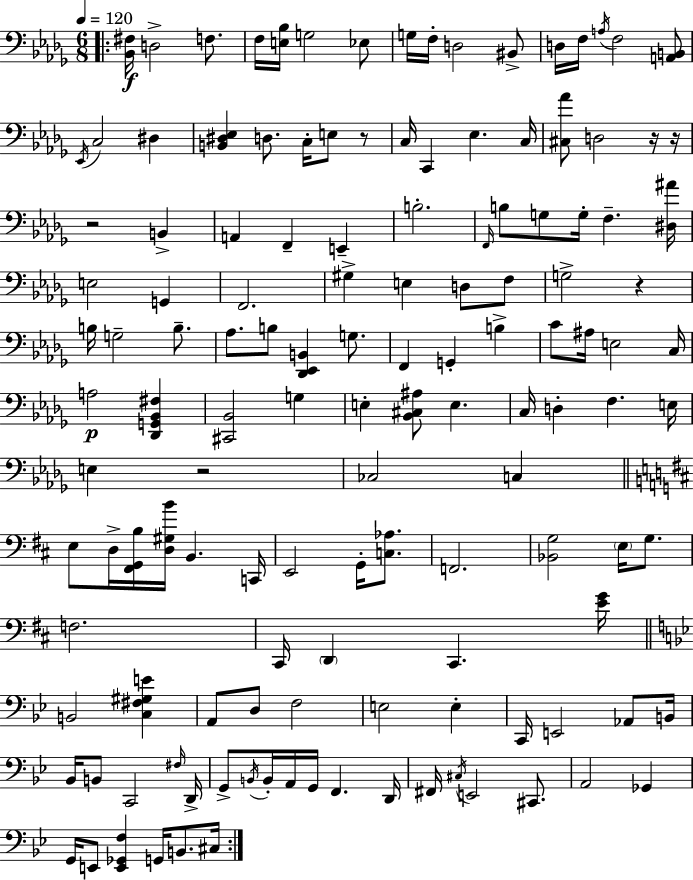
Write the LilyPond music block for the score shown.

{
  \clef bass
  \numericTimeSignature
  \time 6/8
  \key bes \minor
  \tempo 4 = 120
  \repeat volta 2 { \bar ".|:" <bes, fis>16\f d2-> f8. | f16 <e bes>16 g2 ees8 | g16 f16-. d2 bis,8-> | d16 f16 \acciaccatura { a16 } f2 <a, b,>8 | \break \acciaccatura { ees,16 } c2 dis4 | <b, dis ees>4 d8. c16-. e8 r8 | c16 c,4 ees4. c16 | <cis aes'>8 d2 r16 r16 | \break r2 b,4-> | a,4 f,4-- e,4-- | b2.-. | \grace { f,16 } b8 g8 g16-. f4.-- <dis ais'>16 | \break e2 g,4 | f,2. | gis4-> e4 d8 f8 | g2-> r4 | \break b16 g2-- b8.-- | aes8. b8 <des, ees, b,>4 g8. | f,4 g,4-. b4-> | c'8 ais16 e2 c16 | \break a2\p <des, g, bes, fis>4 | <cis, bes,>2 g4 | e4-. <bes, cis ais>8 e4. | c16 d4-. f4. e16 | \break e4 r2 | ces2 c4 | \bar "||" \break \key d \major e8 d16-> <fis, g, b>16 <d gis b'>16 b,4. c,16 | e,2 g,16-. <c aes>8. | f,2. | <bes, g>2 \parenthesize e16 g8. | \break f2. | cis,16 \parenthesize d,4 cis,4. <e' g'>16 | \bar "||" \break \key bes \major b,2 <c fis gis e'>4 | a,8 d8 f2 | e2 e4-. | c,16 e,2 aes,8 b,16 | \break bes,16 b,8 c,2 \grace { fis16 } d,16-> | g,8-> \acciaccatura { b,16 } b,16-. a,16 g,16 f,4. d,16 | fis,16 \acciaccatura { cis16 } e,2 cis,8. | a,2 ges,4 | \break g,16 e,8 <e, ges, f>4 g,16 b,8. cis16 | }
}